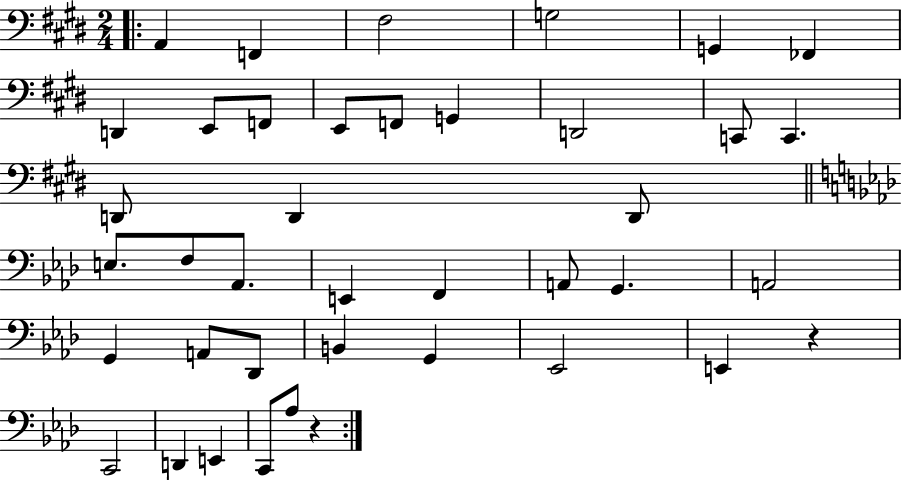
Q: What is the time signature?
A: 2/4